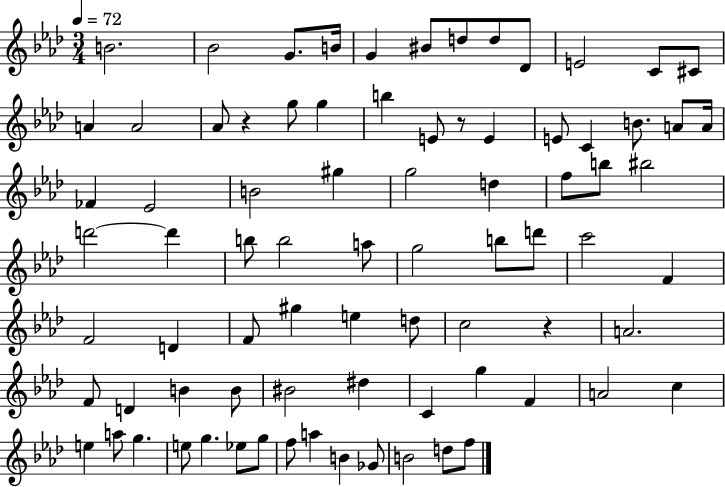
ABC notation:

X:1
T:
M:3/4
L:1/8
Q:1/4=72
K:Ab
=B6 | B4 G3/2 =B/2 | G2 ^B =d =d _D | =E4 C ^C |
=A2 =A4 | A z2 g g2 | =b2 =E z =E2 | =E C2 =B3/2 =A =A/2 |
_F2 E4 | =B4 ^g2 | g4 =d2 | f =b ^b4 |
=d'4- =d'2 | =b =b4 =a | g4 =b =d' | c'4 F2 |
F4 =D2 | F ^g2 =e2 =d | c4 z2 | =A6 |
F =D2 =B2 =B | ^B4 ^d2 | C2 g2 F2 | =A4 c2 |
=e2 =a g3 | =e g3 _e g | f =a2 =B2 _G | =B4 =d f |]